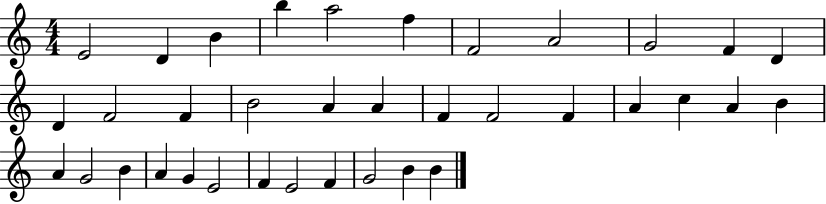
{
  \clef treble
  \numericTimeSignature
  \time 4/4
  \key c \major
  e'2 d'4 b'4 | b''4 a''2 f''4 | f'2 a'2 | g'2 f'4 d'4 | \break d'4 f'2 f'4 | b'2 a'4 a'4 | f'4 f'2 f'4 | a'4 c''4 a'4 b'4 | \break a'4 g'2 b'4 | a'4 g'4 e'2 | f'4 e'2 f'4 | g'2 b'4 b'4 | \break \bar "|."
}